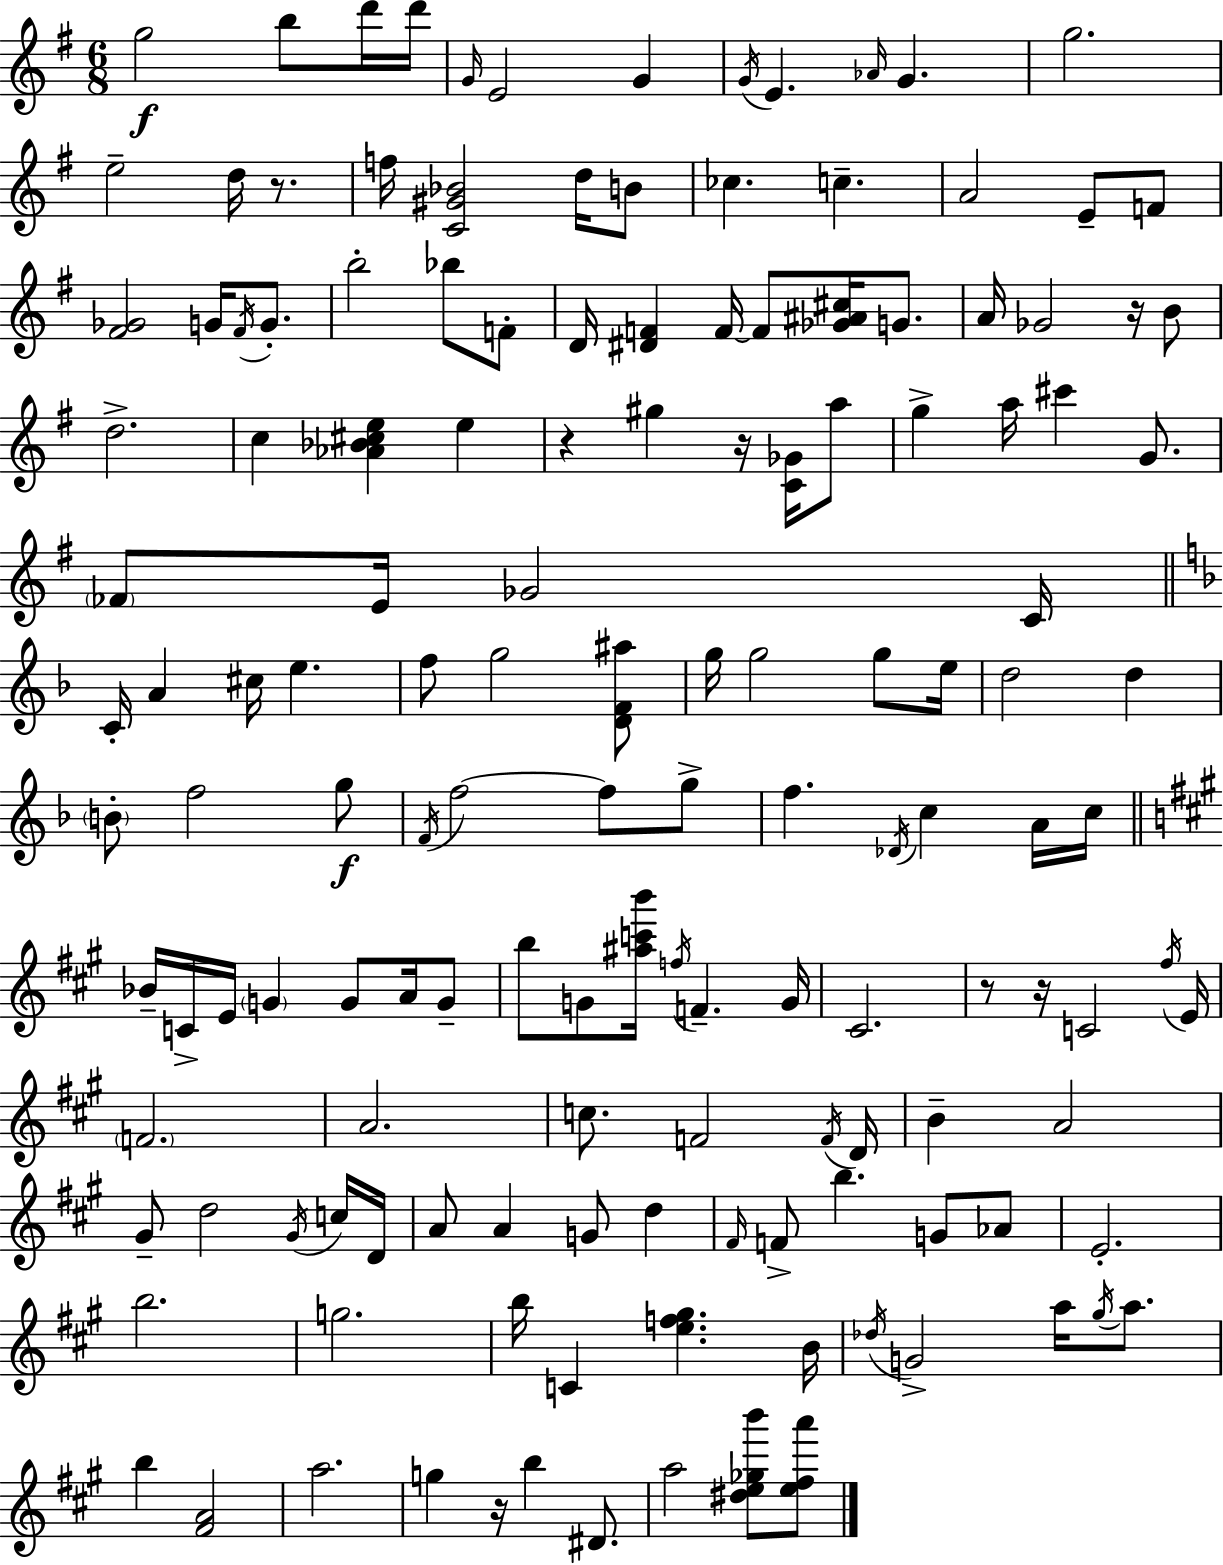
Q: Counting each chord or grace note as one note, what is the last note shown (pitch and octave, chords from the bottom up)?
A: [E5,F#5,A6]